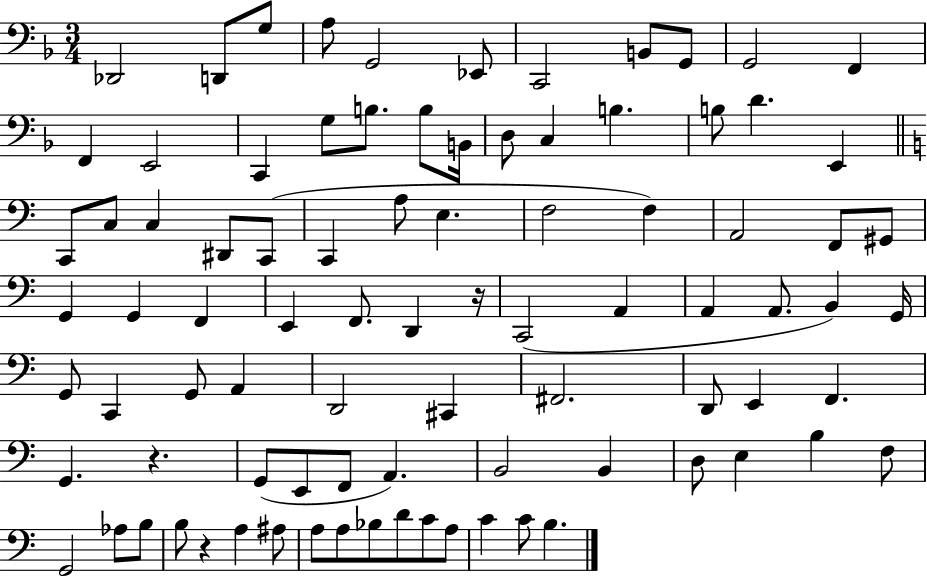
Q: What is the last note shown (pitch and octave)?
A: B3